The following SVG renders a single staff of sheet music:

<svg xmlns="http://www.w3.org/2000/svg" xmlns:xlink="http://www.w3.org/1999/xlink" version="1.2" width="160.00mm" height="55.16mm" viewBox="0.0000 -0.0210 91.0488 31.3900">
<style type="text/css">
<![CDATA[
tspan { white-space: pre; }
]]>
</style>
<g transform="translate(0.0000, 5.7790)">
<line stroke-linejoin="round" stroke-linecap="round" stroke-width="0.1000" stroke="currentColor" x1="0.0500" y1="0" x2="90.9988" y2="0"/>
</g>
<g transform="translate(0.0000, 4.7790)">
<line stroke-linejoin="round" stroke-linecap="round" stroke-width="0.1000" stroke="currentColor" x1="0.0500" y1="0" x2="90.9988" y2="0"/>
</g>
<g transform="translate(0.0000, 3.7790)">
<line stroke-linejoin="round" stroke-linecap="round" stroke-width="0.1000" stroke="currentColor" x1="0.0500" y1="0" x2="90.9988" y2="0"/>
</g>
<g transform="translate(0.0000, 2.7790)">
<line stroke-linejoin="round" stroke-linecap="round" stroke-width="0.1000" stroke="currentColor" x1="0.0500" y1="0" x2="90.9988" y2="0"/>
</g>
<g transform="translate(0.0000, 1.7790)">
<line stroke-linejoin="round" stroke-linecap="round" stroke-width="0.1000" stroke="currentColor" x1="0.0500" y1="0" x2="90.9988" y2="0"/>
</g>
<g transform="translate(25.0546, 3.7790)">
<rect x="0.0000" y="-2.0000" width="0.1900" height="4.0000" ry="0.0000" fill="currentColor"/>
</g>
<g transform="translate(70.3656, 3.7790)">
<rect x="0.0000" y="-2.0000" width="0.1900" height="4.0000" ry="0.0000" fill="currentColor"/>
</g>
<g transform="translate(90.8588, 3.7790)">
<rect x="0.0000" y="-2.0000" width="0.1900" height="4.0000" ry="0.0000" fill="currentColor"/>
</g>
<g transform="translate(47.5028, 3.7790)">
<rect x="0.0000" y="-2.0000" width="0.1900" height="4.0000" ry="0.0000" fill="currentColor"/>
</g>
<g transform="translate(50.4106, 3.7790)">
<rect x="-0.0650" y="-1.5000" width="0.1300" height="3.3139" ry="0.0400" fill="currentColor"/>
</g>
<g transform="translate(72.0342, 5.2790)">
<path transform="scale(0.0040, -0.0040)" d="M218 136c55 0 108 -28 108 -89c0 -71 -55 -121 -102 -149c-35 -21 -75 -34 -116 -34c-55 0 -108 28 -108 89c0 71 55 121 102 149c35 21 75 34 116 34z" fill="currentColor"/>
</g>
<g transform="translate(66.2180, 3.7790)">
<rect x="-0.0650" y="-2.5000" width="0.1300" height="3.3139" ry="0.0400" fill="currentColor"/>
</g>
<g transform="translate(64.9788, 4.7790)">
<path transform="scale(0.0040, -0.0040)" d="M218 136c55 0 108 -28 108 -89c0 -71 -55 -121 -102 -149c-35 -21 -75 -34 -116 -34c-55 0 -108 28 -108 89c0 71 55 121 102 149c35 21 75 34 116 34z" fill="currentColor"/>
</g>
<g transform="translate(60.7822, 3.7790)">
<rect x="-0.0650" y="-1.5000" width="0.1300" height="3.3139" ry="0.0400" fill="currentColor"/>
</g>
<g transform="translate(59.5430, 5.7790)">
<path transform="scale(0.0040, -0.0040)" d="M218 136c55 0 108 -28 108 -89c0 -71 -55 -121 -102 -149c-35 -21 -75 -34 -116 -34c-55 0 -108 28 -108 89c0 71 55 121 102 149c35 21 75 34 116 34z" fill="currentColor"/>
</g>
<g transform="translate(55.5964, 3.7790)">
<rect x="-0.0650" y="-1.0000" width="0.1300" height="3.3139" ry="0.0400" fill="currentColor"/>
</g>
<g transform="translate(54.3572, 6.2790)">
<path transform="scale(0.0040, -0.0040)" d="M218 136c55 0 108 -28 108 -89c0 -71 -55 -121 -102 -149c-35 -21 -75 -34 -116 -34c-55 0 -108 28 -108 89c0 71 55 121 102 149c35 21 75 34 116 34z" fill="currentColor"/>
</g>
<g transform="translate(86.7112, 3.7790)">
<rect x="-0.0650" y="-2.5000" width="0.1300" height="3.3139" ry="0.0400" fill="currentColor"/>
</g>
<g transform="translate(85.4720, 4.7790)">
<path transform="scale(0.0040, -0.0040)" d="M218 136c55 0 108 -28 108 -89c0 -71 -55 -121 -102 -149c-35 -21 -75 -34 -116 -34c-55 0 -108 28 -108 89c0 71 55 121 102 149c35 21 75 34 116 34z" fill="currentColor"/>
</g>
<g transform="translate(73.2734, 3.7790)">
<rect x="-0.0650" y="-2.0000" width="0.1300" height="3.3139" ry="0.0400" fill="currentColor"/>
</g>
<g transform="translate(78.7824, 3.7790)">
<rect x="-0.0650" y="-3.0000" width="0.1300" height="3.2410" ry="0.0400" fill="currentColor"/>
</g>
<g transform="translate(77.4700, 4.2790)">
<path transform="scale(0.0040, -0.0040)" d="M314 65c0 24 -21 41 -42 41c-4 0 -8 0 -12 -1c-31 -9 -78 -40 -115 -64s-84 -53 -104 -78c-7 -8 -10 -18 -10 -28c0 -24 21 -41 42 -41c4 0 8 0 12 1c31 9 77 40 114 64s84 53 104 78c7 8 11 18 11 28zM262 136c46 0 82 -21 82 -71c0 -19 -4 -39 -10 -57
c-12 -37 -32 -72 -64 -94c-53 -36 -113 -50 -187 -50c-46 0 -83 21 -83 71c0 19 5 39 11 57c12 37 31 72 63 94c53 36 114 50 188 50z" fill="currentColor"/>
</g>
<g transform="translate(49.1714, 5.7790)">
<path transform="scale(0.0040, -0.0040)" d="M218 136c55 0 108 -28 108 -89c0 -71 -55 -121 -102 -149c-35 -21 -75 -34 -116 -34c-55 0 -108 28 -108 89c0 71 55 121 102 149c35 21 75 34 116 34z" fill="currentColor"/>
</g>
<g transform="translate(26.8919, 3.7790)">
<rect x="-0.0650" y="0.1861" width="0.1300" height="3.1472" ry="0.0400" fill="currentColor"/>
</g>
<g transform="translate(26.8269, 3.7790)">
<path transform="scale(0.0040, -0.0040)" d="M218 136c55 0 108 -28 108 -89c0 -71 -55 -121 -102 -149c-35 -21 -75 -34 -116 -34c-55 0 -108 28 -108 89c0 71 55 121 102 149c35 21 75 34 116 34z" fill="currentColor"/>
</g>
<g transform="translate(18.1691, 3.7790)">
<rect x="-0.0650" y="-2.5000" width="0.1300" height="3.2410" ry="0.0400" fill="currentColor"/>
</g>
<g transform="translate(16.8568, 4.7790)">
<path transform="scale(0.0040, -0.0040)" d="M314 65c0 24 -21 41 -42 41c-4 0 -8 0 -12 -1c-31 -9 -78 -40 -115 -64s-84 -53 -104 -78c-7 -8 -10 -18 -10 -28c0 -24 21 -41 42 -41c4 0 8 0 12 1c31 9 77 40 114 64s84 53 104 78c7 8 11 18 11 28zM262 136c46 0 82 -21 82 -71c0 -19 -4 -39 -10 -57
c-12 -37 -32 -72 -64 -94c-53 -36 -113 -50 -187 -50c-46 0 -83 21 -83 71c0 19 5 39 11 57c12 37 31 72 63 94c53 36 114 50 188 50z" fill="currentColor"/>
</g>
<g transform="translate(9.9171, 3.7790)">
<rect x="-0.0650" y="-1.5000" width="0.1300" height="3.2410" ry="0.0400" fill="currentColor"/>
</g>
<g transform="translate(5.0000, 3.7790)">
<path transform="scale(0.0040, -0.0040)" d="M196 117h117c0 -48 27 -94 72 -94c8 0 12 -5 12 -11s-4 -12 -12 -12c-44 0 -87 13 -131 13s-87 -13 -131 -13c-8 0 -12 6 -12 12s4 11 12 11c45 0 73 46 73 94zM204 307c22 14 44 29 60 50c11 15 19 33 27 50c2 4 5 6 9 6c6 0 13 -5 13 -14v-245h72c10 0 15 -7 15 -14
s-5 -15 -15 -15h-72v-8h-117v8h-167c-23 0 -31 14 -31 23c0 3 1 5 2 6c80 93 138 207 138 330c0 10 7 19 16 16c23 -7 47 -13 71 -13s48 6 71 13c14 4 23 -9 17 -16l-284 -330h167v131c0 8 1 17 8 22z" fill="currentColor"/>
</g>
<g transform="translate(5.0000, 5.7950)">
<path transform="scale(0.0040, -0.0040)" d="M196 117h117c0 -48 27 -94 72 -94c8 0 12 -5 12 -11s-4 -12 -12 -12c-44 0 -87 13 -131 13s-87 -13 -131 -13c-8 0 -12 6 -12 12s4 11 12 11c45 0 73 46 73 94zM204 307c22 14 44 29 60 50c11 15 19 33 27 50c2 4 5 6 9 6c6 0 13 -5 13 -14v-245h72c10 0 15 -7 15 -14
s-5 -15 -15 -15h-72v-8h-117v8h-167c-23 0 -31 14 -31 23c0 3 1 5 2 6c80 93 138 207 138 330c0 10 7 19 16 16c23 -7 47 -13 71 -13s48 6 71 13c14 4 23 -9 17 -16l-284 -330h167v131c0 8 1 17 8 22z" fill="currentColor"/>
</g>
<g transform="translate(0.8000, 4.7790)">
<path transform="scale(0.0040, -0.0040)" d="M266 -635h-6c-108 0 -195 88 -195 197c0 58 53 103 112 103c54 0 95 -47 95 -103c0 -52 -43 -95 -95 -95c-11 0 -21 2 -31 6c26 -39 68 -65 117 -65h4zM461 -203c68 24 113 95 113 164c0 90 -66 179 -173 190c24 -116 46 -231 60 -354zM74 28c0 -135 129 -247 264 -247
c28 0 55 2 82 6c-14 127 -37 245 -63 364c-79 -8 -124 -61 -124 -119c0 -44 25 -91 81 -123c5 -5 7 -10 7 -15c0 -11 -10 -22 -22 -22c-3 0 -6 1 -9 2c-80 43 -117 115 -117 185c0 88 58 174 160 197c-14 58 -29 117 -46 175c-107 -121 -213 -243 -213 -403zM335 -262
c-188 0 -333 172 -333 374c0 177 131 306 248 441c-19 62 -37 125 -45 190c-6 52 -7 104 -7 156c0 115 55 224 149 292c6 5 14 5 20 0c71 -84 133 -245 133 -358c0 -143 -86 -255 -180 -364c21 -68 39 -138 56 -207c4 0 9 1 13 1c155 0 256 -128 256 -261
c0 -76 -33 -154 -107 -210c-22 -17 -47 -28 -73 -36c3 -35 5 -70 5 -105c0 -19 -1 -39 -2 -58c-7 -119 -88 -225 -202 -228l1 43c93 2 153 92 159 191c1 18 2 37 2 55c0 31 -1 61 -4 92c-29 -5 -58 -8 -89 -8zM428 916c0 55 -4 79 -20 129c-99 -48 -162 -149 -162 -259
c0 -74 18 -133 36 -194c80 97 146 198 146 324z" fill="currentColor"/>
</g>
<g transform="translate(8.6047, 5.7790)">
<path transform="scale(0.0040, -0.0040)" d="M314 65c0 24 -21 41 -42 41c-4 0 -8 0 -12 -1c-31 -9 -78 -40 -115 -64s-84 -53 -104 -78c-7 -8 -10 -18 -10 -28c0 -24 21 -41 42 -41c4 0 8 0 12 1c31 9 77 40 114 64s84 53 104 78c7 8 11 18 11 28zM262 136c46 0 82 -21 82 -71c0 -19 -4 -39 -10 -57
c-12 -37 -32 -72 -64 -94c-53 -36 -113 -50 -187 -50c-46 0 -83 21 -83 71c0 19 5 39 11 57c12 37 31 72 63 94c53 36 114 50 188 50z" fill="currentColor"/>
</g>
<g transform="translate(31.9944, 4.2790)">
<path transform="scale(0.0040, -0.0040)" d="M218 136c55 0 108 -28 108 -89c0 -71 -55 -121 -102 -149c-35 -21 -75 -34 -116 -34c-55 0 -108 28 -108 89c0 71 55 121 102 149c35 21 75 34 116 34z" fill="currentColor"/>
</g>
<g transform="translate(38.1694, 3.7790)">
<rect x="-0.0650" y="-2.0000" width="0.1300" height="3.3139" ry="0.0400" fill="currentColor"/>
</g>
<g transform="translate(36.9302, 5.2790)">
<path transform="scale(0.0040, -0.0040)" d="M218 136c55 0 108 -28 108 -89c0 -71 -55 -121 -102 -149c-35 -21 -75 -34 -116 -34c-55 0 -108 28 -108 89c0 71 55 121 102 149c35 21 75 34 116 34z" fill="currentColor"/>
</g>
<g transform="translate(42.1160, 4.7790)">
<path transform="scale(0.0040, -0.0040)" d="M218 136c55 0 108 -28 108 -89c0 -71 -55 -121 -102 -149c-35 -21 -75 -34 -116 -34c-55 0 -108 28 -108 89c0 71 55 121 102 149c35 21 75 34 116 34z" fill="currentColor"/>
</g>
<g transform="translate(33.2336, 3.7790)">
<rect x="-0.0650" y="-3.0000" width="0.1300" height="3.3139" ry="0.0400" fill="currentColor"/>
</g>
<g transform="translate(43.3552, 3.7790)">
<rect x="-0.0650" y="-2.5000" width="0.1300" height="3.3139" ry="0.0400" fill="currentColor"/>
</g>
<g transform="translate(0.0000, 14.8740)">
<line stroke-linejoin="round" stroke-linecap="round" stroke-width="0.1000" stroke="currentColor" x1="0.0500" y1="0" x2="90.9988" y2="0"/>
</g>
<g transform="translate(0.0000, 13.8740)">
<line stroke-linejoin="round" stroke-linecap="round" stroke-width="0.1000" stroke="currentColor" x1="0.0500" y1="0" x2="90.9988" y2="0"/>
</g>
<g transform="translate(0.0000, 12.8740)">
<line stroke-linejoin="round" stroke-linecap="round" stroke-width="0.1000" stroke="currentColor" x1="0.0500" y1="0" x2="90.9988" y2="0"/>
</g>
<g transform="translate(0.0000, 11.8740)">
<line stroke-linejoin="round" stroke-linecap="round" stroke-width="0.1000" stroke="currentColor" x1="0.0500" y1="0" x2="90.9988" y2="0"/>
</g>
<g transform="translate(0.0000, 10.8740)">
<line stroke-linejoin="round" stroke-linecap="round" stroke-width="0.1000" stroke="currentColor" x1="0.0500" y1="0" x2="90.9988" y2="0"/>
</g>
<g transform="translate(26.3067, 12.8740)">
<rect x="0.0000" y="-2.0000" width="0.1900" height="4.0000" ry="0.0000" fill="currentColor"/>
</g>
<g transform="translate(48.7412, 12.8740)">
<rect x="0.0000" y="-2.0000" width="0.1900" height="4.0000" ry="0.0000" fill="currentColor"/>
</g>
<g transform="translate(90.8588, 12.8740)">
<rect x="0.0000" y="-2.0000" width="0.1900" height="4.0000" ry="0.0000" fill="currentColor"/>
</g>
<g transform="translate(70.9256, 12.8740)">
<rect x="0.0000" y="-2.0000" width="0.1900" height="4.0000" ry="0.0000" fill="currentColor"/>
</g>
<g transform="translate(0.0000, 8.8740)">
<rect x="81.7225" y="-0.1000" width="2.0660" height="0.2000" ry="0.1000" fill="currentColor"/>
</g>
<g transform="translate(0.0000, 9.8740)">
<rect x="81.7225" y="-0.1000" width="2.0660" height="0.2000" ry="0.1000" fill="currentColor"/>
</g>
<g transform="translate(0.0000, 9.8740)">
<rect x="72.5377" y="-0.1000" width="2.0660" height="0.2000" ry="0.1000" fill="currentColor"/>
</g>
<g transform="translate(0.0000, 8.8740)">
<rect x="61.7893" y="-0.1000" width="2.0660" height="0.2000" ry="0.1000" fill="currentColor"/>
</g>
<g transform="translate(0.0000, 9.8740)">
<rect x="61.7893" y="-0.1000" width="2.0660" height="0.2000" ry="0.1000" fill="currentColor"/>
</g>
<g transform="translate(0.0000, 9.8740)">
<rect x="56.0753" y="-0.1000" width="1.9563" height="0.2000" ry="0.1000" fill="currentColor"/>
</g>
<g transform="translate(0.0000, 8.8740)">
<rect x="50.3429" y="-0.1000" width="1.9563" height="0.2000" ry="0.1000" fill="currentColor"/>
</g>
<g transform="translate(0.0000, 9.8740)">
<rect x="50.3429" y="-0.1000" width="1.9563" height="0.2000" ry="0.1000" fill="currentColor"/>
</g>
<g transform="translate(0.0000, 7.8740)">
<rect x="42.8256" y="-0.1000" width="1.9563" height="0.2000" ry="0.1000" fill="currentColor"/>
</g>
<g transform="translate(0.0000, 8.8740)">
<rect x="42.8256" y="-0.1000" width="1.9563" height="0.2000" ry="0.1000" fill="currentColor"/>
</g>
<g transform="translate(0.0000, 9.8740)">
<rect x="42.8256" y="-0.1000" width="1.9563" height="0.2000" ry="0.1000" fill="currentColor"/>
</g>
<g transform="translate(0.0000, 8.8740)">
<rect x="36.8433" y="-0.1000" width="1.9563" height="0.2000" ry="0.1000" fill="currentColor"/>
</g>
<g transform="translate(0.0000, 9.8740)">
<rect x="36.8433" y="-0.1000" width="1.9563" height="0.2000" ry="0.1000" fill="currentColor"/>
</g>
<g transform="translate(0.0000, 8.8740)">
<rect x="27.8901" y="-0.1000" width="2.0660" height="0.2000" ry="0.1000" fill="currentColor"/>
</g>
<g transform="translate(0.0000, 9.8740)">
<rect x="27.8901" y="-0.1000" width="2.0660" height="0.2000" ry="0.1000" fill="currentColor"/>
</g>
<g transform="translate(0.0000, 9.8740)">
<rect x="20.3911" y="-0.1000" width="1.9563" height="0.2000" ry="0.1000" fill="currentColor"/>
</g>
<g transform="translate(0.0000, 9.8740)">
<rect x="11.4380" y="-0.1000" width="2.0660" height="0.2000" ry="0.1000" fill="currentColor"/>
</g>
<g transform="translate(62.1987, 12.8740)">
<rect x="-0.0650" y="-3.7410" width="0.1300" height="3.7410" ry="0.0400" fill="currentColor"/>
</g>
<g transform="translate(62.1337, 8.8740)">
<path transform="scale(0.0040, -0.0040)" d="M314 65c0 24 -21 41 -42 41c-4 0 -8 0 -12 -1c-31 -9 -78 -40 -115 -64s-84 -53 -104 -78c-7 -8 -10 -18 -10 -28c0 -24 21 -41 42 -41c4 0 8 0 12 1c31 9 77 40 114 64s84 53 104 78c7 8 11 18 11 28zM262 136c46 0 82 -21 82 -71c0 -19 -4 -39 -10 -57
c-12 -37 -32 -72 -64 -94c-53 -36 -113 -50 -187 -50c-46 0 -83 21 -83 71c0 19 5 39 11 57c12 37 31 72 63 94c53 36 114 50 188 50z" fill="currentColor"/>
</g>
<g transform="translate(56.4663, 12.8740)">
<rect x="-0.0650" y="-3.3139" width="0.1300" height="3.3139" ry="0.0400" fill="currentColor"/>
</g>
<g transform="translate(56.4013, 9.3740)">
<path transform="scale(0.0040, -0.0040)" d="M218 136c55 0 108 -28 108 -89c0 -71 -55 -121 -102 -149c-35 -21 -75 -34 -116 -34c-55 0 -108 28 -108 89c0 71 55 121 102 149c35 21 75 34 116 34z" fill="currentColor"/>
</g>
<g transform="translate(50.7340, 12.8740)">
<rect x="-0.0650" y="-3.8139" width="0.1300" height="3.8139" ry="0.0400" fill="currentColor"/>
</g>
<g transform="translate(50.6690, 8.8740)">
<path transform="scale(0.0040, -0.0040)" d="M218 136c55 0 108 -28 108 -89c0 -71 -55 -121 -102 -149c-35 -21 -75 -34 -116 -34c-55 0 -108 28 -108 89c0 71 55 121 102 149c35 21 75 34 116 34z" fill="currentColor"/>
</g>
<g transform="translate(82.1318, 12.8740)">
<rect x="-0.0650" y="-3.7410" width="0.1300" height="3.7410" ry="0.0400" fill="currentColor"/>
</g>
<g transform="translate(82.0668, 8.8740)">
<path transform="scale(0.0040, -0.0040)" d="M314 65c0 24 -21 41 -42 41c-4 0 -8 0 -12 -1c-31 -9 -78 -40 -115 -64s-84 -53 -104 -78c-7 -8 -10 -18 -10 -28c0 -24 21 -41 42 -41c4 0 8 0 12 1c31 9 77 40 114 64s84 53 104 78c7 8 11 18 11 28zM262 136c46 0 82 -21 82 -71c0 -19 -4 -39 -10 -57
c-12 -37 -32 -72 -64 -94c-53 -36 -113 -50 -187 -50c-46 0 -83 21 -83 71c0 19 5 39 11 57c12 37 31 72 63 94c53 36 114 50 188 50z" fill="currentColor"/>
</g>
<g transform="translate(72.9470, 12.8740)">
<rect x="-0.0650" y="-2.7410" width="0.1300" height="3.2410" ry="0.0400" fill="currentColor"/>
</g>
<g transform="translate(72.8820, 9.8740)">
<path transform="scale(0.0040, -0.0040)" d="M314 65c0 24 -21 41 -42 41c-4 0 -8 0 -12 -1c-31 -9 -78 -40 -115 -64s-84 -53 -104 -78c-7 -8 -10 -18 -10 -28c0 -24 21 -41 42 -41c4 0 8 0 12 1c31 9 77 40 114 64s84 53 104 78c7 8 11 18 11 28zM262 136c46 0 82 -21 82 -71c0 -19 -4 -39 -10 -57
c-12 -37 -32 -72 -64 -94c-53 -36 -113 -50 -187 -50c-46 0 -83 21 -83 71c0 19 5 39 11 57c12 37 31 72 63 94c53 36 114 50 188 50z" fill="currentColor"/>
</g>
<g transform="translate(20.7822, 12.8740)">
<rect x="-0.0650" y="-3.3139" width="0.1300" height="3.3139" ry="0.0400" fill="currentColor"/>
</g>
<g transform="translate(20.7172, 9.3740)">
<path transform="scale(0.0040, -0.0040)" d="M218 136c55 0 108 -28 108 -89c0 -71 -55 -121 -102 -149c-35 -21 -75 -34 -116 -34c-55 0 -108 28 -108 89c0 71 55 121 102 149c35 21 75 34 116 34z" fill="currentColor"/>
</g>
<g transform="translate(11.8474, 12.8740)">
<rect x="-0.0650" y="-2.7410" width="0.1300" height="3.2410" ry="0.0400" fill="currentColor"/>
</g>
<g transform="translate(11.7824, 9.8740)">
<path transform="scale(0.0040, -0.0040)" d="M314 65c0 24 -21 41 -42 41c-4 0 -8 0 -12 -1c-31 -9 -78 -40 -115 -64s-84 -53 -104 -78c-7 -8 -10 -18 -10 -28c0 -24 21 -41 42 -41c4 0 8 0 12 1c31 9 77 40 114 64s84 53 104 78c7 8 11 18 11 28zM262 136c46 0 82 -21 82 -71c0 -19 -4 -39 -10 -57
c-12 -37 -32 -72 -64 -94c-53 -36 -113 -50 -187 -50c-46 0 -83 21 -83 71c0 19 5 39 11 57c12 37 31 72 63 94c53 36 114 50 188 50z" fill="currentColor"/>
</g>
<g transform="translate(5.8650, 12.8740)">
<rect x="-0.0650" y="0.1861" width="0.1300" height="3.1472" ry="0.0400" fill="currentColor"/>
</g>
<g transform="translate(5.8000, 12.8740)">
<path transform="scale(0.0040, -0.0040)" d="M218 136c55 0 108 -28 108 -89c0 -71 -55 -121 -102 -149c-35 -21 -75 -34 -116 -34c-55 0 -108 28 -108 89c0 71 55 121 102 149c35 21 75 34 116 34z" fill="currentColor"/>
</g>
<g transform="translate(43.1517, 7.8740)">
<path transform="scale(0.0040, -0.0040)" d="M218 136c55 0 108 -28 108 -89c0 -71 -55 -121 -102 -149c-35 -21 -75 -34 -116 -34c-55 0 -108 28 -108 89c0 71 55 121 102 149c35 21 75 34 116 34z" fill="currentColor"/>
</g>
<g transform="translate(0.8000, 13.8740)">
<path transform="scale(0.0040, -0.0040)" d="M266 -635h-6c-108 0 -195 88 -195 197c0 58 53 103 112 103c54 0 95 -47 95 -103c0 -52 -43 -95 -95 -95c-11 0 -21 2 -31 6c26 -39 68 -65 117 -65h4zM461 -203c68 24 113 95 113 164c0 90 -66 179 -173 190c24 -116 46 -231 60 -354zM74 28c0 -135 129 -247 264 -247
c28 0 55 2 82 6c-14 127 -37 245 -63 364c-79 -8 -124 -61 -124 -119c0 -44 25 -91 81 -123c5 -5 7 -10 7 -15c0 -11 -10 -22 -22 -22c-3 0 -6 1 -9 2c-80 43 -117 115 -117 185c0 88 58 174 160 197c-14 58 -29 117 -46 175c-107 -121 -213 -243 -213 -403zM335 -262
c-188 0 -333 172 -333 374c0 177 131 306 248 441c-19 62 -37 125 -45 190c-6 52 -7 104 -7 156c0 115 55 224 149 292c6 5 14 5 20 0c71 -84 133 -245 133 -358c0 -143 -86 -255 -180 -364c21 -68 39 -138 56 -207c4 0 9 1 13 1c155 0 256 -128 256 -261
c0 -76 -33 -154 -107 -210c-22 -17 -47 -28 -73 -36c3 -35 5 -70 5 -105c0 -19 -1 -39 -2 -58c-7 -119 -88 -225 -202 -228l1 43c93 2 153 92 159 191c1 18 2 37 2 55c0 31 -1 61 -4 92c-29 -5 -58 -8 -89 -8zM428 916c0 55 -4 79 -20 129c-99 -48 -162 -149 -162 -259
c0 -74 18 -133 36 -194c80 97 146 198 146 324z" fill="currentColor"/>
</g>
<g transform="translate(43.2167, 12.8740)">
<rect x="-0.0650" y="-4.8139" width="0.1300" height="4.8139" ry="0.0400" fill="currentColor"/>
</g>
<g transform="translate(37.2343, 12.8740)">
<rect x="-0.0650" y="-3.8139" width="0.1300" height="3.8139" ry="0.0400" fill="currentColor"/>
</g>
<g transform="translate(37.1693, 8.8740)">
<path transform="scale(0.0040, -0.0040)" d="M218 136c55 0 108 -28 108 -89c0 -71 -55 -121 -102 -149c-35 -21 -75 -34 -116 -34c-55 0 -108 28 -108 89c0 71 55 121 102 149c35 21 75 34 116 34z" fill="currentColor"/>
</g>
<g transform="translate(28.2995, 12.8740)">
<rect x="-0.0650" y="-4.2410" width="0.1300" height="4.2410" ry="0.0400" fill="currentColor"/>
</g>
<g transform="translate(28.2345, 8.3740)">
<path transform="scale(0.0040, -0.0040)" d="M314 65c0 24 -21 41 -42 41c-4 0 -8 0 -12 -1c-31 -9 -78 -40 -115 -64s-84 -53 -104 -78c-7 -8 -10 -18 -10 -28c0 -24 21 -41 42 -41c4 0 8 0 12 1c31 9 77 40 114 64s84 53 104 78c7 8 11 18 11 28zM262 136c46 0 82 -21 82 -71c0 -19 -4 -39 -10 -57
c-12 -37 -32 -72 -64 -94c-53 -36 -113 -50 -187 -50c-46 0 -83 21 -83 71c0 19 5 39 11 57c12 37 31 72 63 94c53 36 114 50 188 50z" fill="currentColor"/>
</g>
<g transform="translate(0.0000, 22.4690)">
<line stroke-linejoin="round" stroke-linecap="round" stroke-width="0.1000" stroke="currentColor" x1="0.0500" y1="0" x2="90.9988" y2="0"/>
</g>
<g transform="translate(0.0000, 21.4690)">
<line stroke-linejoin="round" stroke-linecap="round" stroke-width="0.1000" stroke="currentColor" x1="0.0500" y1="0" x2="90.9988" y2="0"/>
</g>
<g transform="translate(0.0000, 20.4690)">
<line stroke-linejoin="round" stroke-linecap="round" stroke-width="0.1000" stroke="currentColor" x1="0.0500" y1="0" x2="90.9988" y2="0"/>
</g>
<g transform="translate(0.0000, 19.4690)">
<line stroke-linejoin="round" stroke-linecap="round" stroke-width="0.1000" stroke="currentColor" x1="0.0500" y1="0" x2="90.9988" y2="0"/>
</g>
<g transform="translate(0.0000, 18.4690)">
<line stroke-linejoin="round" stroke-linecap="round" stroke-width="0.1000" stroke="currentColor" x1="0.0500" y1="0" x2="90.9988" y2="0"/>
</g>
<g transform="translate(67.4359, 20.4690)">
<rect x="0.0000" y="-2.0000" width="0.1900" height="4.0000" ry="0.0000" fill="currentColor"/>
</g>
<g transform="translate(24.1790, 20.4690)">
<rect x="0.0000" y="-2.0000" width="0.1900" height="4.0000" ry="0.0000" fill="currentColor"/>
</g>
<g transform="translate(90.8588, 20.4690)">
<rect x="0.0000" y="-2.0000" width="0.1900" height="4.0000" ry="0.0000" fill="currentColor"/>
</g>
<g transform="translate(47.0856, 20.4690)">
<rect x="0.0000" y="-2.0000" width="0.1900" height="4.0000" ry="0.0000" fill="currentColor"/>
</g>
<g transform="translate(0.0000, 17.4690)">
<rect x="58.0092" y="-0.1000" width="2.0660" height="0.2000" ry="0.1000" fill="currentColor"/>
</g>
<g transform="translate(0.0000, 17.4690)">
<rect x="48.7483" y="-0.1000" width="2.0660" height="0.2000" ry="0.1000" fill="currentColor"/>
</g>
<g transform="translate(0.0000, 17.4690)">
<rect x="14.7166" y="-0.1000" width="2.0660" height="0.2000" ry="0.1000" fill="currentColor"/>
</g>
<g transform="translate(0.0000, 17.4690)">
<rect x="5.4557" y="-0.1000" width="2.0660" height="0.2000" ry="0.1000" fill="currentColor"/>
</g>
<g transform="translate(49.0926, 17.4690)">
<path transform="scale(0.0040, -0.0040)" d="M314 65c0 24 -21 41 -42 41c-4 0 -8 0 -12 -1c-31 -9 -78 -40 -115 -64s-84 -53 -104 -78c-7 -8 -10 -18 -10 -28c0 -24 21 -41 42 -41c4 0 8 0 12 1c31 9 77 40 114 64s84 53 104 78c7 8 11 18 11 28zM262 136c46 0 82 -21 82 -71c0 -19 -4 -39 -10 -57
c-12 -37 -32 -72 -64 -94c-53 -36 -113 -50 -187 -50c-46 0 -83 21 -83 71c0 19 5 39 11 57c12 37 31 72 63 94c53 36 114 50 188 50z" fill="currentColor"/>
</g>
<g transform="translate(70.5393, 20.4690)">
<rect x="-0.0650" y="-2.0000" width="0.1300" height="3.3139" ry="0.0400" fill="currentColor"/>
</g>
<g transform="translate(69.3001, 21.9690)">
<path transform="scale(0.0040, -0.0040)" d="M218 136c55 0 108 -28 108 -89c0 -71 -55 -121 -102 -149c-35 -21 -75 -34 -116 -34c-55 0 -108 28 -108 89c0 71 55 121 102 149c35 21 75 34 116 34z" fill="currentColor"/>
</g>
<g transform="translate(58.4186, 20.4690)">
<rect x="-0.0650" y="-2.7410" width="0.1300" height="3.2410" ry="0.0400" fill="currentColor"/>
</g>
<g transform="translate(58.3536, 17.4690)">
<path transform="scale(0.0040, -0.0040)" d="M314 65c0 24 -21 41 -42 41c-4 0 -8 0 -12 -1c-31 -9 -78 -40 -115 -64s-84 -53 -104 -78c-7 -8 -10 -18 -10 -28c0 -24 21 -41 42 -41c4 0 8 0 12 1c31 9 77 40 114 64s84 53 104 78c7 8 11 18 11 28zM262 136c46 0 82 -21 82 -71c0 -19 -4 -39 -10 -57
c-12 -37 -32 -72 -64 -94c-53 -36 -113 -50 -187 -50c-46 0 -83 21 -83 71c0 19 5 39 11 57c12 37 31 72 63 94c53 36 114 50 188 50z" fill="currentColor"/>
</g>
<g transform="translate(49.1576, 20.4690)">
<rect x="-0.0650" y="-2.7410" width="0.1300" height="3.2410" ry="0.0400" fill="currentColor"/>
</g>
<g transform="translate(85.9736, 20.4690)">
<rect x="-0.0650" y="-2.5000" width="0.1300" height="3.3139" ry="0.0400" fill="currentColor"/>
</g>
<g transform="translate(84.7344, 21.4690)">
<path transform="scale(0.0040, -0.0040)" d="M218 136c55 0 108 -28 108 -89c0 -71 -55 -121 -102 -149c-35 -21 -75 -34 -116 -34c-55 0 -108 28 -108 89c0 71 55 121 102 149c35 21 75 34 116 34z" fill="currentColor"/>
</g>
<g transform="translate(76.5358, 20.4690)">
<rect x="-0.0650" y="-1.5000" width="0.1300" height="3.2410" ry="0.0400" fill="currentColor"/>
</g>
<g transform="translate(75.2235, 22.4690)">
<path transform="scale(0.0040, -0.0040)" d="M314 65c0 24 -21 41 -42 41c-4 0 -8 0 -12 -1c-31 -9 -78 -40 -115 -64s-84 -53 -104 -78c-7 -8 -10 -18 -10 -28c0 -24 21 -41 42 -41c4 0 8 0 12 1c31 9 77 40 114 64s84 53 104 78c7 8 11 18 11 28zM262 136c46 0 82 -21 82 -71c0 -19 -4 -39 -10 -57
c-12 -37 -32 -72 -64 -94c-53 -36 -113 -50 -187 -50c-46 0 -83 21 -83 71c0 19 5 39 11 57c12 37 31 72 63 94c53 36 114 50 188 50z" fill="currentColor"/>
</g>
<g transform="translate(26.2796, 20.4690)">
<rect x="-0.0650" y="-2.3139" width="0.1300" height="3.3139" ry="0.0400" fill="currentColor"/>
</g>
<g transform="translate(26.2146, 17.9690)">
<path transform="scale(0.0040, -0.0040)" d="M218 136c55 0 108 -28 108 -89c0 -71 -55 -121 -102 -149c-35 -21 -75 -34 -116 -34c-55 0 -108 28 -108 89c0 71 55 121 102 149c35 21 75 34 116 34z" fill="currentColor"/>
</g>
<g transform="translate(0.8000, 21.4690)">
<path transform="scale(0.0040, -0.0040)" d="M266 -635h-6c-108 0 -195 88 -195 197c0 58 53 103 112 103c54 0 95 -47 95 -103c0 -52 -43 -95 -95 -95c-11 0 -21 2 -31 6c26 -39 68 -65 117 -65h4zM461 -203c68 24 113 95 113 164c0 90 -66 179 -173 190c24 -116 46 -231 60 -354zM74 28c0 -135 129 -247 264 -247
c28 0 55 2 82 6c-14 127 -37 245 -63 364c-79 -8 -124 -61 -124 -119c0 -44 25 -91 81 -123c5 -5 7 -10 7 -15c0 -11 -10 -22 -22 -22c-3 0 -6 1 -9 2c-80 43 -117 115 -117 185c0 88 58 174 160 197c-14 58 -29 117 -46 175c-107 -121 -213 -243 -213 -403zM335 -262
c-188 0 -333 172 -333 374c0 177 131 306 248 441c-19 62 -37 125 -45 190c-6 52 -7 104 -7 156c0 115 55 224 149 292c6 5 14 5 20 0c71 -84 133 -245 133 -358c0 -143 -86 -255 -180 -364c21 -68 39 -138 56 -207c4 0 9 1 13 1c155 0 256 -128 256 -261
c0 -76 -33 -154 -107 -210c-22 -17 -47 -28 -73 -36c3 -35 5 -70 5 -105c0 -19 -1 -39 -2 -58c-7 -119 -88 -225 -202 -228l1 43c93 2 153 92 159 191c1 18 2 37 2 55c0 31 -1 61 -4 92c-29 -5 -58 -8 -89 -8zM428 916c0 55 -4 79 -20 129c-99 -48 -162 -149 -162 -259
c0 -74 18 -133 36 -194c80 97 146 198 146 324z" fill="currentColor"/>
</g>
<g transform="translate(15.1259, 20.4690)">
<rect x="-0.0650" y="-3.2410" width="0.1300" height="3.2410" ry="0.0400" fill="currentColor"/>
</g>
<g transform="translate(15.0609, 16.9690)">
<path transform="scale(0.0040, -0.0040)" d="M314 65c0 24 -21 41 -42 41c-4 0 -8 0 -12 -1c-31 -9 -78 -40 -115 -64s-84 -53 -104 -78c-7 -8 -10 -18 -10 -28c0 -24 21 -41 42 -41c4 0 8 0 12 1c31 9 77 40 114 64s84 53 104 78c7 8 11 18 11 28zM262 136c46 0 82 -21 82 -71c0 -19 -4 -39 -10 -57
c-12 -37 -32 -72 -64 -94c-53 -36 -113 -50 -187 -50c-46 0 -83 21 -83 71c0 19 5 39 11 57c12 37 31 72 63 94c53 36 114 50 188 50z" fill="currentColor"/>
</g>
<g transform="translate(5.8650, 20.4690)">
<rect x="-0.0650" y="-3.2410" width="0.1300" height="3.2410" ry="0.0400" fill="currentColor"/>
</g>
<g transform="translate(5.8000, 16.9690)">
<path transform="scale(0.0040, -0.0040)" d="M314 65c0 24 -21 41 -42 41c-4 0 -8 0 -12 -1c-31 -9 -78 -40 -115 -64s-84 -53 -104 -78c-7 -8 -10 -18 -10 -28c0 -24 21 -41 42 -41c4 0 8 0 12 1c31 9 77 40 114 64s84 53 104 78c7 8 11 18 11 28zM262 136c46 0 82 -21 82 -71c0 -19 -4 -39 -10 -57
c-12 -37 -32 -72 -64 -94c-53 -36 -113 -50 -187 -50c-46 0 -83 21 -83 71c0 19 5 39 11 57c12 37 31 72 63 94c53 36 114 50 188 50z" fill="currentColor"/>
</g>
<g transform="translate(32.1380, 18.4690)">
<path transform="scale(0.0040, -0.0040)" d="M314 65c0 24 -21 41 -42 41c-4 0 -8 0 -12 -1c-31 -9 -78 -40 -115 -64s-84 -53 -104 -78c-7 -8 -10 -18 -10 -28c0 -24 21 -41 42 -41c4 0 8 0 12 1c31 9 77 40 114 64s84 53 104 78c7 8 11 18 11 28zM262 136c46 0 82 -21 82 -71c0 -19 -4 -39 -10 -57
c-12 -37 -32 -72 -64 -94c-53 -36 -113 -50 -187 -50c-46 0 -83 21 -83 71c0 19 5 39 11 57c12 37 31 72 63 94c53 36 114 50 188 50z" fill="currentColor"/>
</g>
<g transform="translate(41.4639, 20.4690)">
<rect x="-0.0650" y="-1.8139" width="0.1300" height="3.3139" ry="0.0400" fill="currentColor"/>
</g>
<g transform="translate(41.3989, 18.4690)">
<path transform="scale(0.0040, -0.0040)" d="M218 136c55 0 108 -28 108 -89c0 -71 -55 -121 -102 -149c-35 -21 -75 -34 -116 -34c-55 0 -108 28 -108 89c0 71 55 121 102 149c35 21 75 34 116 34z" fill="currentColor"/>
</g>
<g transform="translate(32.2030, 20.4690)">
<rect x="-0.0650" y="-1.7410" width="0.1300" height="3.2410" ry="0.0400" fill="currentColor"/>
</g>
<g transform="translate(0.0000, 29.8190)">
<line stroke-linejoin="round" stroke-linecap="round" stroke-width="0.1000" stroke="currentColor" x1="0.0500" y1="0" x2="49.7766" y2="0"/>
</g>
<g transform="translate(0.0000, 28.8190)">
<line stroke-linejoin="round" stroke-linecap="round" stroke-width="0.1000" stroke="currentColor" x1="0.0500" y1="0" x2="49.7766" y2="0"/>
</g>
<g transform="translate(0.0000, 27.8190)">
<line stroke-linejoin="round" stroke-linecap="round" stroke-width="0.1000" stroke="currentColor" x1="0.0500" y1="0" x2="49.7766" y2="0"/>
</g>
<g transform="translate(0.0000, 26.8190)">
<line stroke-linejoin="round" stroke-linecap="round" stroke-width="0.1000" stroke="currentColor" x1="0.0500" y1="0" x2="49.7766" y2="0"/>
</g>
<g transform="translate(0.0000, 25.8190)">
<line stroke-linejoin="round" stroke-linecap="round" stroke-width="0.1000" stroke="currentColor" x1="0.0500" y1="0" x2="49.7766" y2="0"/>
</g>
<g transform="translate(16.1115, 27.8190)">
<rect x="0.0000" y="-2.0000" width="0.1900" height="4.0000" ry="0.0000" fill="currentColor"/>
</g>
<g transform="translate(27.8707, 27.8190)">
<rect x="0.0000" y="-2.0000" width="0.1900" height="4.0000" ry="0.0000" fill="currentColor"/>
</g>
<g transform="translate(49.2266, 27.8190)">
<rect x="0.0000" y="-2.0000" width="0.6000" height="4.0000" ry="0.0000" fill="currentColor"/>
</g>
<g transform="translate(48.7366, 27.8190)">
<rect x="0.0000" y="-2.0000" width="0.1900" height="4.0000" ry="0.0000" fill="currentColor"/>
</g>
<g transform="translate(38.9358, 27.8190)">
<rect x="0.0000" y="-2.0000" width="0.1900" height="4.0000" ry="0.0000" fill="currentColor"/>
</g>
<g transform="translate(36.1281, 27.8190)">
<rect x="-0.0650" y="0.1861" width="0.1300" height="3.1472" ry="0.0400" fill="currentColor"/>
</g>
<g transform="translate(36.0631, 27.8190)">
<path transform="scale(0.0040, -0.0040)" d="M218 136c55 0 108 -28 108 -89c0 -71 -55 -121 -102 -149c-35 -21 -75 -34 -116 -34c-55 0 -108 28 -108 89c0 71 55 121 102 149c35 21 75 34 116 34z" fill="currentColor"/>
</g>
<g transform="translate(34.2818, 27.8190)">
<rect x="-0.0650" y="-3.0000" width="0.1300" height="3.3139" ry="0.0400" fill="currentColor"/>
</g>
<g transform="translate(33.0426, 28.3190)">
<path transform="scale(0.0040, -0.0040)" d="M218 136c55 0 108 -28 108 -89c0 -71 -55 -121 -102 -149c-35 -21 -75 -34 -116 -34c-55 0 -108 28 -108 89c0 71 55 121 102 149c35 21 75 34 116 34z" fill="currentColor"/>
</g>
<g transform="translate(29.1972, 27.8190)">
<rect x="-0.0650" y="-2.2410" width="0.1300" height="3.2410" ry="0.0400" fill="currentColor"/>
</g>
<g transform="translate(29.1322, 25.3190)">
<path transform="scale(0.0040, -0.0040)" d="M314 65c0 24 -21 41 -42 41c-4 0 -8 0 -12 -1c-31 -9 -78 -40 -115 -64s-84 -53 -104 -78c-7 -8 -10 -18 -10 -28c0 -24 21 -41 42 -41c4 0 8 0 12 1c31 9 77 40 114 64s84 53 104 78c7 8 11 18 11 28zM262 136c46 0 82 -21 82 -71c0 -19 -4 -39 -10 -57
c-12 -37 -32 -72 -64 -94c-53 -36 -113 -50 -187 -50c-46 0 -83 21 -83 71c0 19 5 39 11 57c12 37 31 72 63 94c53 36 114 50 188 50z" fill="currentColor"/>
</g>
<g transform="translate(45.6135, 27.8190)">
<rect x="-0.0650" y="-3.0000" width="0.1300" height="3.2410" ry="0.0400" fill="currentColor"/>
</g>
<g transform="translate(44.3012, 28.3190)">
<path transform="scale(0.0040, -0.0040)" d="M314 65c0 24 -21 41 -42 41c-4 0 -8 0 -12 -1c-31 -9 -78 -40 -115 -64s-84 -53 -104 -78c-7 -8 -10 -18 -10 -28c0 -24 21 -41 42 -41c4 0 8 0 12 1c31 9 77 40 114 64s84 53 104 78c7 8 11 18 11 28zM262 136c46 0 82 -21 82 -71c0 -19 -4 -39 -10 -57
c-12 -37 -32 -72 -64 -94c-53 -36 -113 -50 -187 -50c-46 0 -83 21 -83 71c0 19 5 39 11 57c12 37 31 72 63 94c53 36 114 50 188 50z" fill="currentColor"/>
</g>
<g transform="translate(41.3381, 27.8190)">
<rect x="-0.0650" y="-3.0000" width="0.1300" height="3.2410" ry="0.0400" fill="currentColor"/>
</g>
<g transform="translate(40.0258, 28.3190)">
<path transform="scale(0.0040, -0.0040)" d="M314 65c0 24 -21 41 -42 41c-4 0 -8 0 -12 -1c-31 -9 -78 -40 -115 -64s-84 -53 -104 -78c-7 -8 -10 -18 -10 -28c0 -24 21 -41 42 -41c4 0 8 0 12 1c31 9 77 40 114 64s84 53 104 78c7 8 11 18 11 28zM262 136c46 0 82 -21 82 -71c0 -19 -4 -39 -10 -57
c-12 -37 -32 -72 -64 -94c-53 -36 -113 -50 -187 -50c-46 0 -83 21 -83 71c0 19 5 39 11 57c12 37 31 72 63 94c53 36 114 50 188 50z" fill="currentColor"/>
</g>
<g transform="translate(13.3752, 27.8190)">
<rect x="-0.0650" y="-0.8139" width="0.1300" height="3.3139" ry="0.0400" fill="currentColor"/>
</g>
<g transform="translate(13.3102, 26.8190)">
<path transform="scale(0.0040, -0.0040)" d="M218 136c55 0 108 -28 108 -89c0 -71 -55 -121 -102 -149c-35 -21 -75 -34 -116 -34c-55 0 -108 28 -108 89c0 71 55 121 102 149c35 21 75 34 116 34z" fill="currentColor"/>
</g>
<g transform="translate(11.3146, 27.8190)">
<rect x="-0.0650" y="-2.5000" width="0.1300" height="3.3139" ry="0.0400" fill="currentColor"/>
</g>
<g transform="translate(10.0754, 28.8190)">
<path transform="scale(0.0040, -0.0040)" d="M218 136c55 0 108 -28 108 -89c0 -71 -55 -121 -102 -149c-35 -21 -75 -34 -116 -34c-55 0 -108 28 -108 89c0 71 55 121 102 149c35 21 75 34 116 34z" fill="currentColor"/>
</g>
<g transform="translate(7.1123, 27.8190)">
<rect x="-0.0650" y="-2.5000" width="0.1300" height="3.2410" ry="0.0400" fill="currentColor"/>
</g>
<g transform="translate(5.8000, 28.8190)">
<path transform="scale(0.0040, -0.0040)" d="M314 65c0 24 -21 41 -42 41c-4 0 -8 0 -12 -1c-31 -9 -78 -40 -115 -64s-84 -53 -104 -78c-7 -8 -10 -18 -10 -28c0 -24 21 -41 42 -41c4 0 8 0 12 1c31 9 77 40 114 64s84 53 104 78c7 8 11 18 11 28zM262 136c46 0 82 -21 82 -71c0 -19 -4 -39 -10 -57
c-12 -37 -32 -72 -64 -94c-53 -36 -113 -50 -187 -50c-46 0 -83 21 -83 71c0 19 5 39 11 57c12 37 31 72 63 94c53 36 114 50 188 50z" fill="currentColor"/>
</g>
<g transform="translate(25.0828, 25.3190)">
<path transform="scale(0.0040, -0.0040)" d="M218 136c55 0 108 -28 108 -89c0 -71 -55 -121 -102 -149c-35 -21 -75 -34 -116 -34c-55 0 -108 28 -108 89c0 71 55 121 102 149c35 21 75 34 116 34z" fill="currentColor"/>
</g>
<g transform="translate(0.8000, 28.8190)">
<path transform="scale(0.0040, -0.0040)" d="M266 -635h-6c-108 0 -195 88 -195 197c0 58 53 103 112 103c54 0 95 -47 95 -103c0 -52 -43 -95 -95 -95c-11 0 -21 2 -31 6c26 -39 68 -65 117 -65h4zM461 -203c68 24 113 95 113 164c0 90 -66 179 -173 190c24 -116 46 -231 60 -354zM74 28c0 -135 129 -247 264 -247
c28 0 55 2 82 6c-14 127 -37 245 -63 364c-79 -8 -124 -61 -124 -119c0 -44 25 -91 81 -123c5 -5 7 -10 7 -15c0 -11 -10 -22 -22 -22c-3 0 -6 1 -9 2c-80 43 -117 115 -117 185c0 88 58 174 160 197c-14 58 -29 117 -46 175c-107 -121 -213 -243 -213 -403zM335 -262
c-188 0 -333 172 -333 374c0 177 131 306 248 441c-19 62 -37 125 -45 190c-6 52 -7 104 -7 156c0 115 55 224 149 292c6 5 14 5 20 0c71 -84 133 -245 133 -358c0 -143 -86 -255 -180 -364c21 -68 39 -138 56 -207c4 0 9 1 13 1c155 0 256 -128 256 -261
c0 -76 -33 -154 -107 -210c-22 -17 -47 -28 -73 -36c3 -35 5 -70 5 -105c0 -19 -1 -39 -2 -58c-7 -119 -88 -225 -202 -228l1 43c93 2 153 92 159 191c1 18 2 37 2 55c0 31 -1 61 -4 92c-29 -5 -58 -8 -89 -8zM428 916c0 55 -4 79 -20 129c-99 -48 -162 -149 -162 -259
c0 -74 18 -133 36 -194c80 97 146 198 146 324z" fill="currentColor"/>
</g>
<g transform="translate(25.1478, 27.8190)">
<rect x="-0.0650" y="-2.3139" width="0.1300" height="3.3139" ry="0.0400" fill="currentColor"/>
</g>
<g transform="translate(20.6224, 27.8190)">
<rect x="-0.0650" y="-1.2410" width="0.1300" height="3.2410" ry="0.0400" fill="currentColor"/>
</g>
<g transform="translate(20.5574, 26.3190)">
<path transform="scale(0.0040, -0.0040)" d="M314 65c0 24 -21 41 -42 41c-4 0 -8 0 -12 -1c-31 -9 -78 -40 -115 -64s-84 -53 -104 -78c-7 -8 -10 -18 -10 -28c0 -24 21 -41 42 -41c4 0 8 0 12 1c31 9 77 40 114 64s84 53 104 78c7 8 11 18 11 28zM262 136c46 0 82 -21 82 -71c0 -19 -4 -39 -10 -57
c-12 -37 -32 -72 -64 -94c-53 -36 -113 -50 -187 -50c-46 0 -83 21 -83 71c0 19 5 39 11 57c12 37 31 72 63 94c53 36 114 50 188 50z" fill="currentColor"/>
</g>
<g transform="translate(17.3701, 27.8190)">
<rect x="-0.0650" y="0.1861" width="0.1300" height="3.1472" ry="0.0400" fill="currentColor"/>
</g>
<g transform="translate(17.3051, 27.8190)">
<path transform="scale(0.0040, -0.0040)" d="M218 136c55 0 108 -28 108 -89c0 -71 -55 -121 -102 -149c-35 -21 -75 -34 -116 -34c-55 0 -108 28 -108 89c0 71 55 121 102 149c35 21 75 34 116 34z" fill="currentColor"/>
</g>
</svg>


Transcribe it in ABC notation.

X:1
T:
M:4/4
L:1/8
K:C
E4 G4 | B2 A2 F2 G2 | E2 D2 E2 G2 | F2 A4 G2 |
B2 a4 b2 | d'4 c'2 e'2 | c'2 b2 c'4 | a4 c'4 |
b4 b4 | g2 f4 f2 | a4 a4 | F2 E4 G2 |
G4 G2 d2 | B2 e4 g2 | g4 A2 B2 | A4 A4 |]